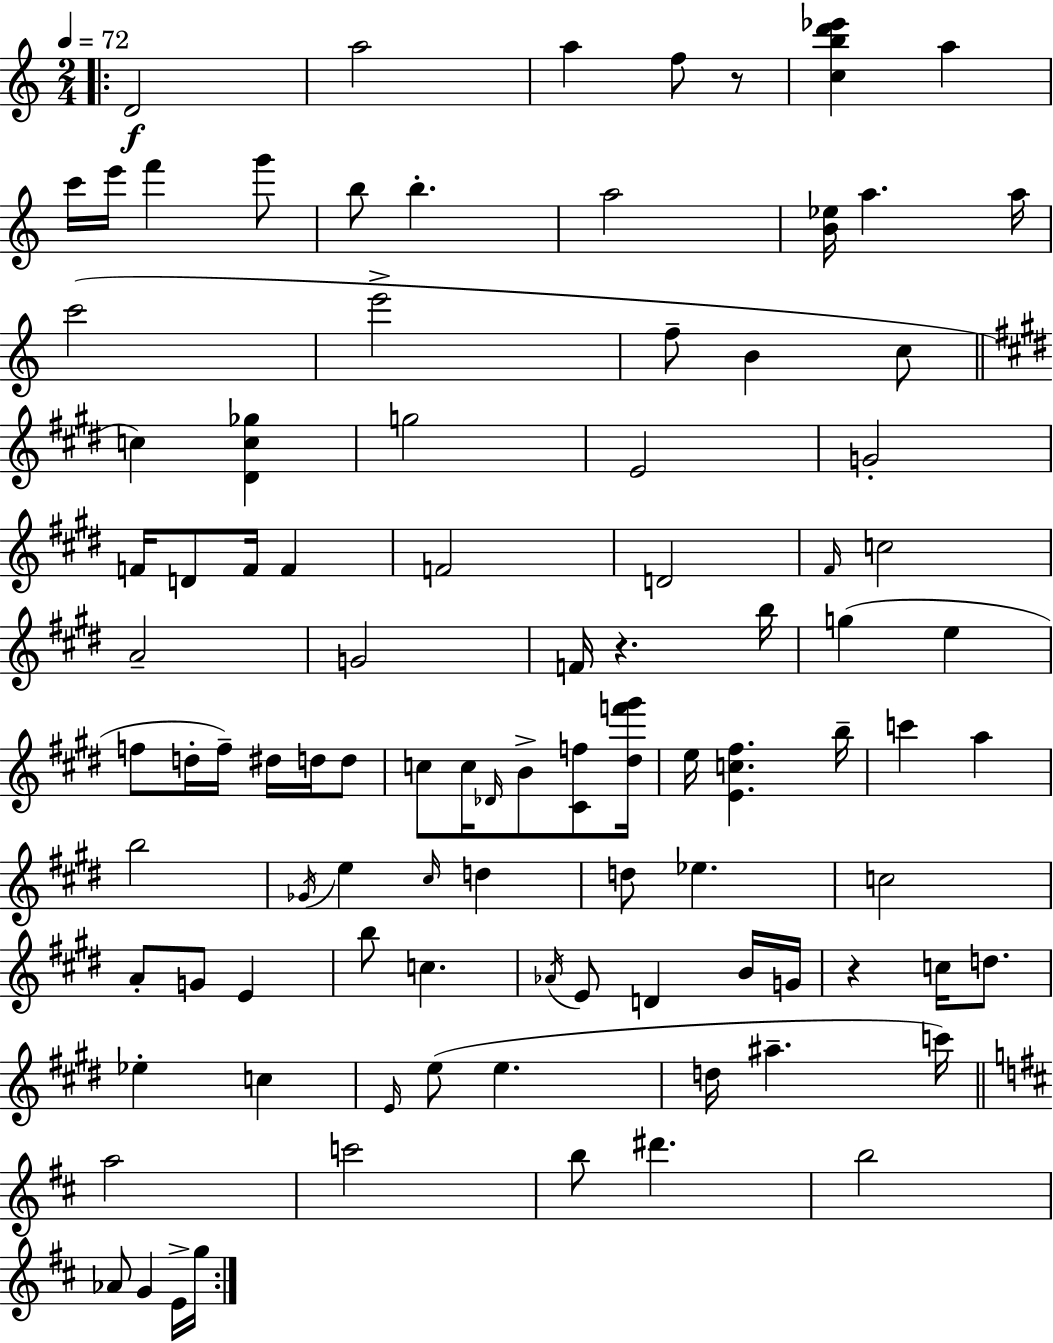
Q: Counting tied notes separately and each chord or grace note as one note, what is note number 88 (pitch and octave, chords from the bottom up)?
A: B5